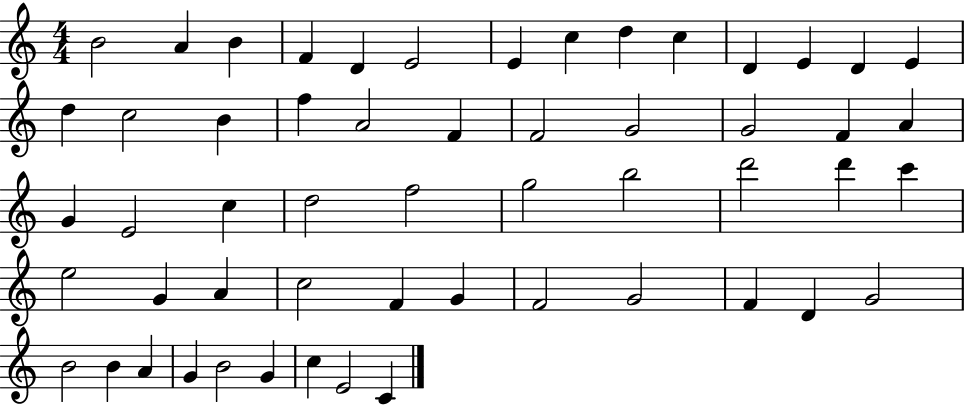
X:1
T:
M:4/4
L:1/8
K:C
B4 A2 B2 | F2 D2 E4 | E2 c2 d2 c2 | D2 E2 D2 E2 |
d2 c4 B2 | f2 A4 F2 | F4 G4 | G4 F2 A2 |
G2 E4 c2 | d4 f4 | g4 b4 | d'4 d'2 c'2 |
e4 G2 A2 | c4 F2 G2 | F4 G4 | F2 D2 G4 |
B4 B2 A2 | G2 B4 G2 | c2 E4 C2 |]